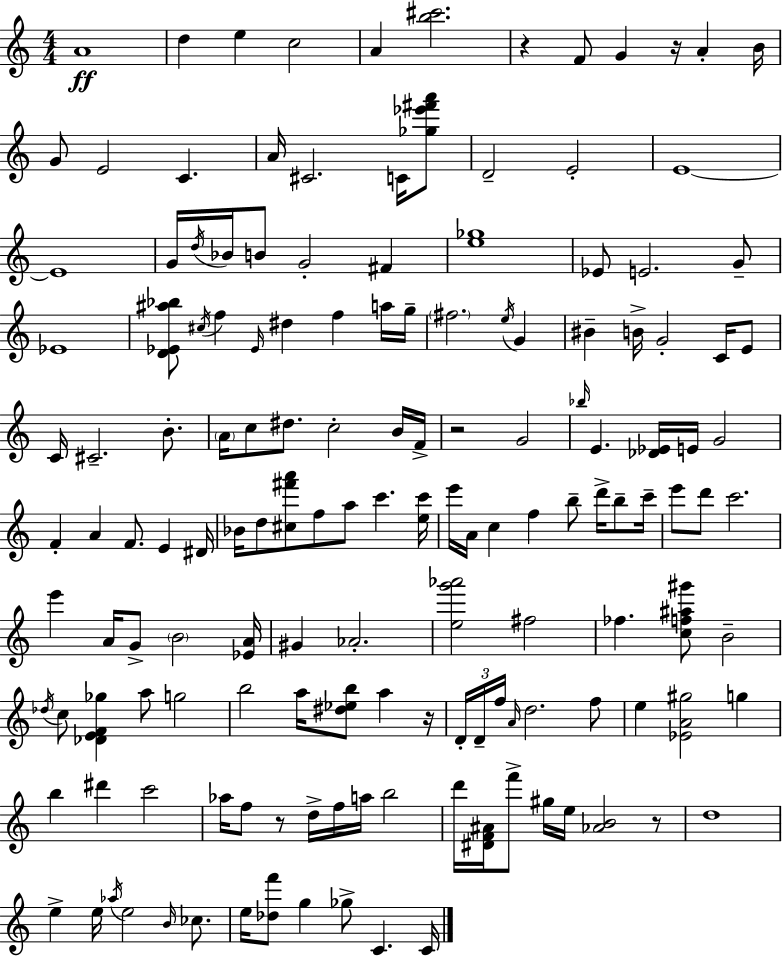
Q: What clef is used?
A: treble